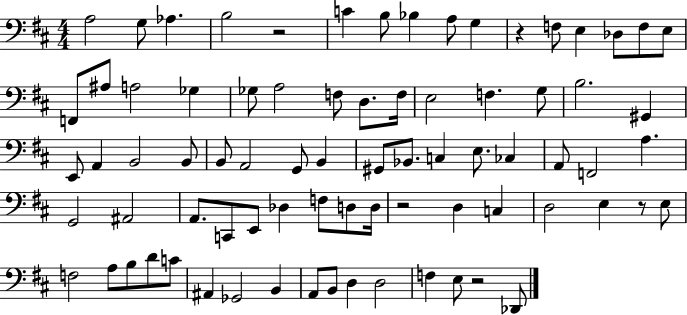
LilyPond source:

{
  \clef bass
  \numericTimeSignature
  \time 4/4
  \key d \major
  a2 g8 aes4. | b2 r2 | c'4 b8 bes4 a8 g4 | r4 f8 e4 des8 f8 e8 | \break f,8 ais8 a2 ges4 | ges8 a2 f8 d8. f16 | e2 f4. g8 | b2. gis,4 | \break e,8 a,4 b,2 b,8 | b,8 a,2 g,8 b,4 | gis,8 bes,8. c4 e8. ces4 | a,8 f,2 a4. | \break g,2 ais,2 | a,8. c,8 e,8 des4 f8 d8 d16 | r2 d4 c4 | d2 e4 r8 e8 | \break f2 a8 b8 d'8 c'8 | ais,4 ges,2 b,4 | a,8 b,8 d4 d2 | f4 e8 r2 des,8 | \break \bar "|."
}